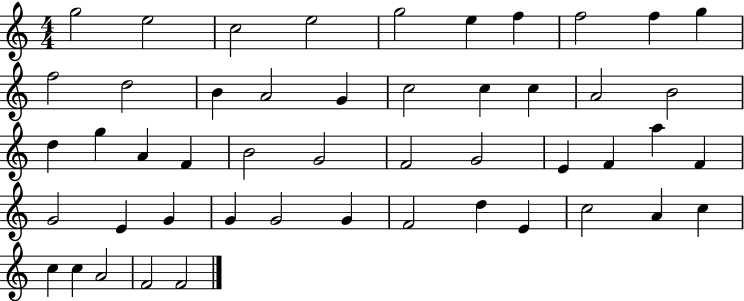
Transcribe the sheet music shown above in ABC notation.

X:1
T:
M:4/4
L:1/8
K:C
g4 e4 | c4 e4 | g4 e2 f2 | f4 f2 g2 |
f4 d4 | B2 A4 G2 | c4 c2 c2 | A4 B4 |
d2 g2 A2 F2 | B4 G4 | F4 G4 | E2 F2 a2 F2 |
G4 E2 G2 | G2 G4 G2 | F4 d2 E2 | c4 A2 c2 |
c2 c2 A4 | F4 F4 |]